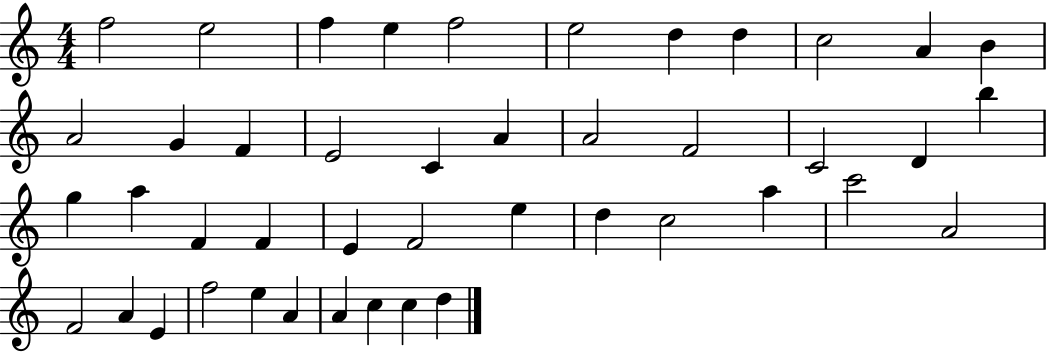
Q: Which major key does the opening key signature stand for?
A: C major